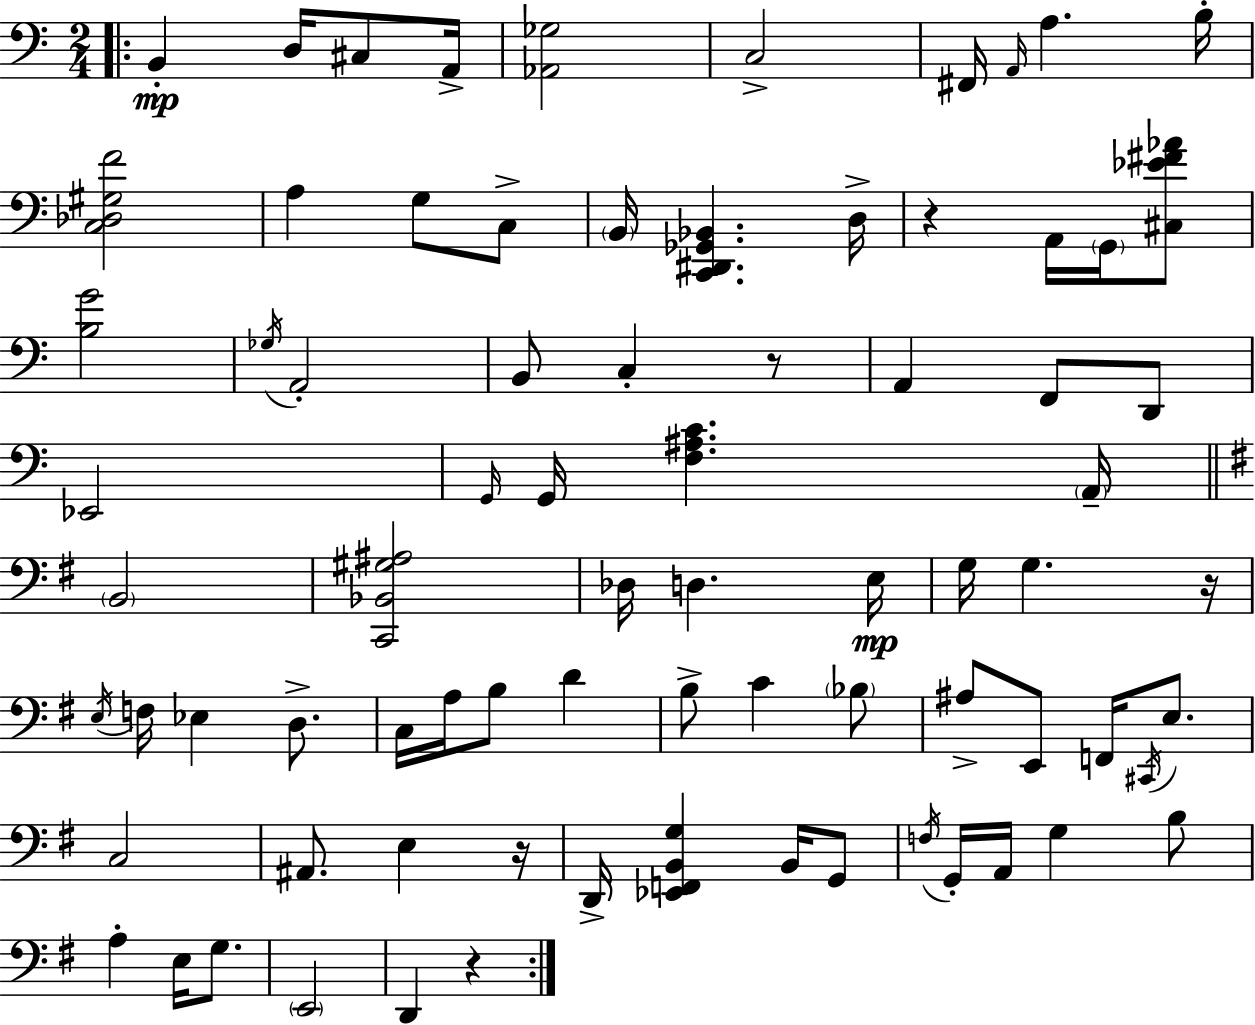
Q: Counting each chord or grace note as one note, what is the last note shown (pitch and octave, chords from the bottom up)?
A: D2